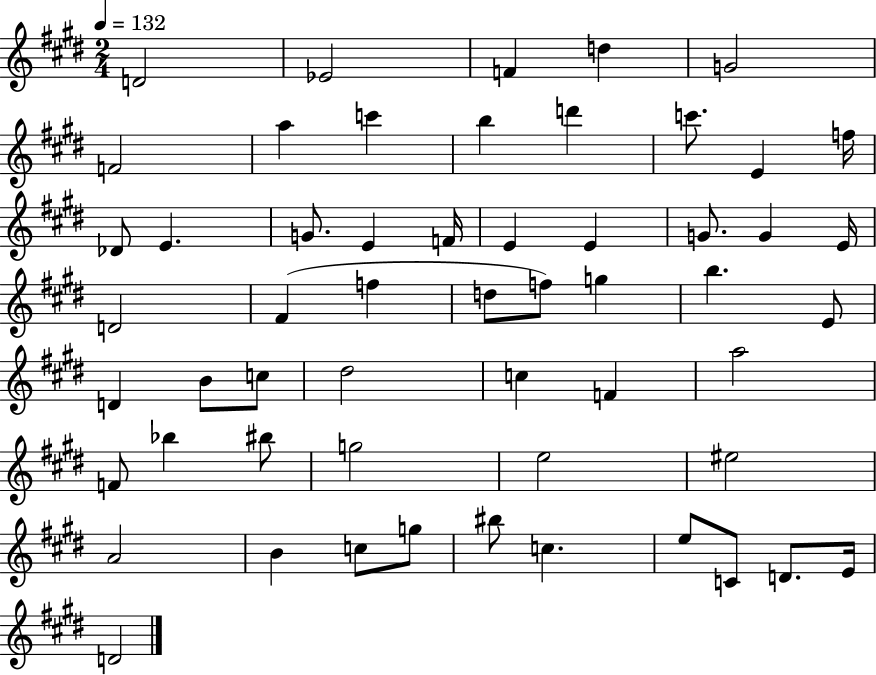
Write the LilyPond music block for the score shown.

{
  \clef treble
  \numericTimeSignature
  \time 2/4
  \key e \major
  \tempo 4 = 132
  d'2 | ees'2 | f'4 d''4 | g'2 | \break f'2 | a''4 c'''4 | b''4 d'''4 | c'''8. e'4 f''16 | \break des'8 e'4. | g'8. e'4 f'16 | e'4 e'4 | g'8. g'4 e'16 | \break d'2 | fis'4( f''4 | d''8 f''8) g''4 | b''4. e'8 | \break d'4 b'8 c''8 | dis''2 | c''4 f'4 | a''2 | \break f'8 bes''4 bis''8 | g''2 | e''2 | eis''2 | \break a'2 | b'4 c''8 g''8 | bis''8 c''4. | e''8 c'8 d'8. e'16 | \break d'2 | \bar "|."
}